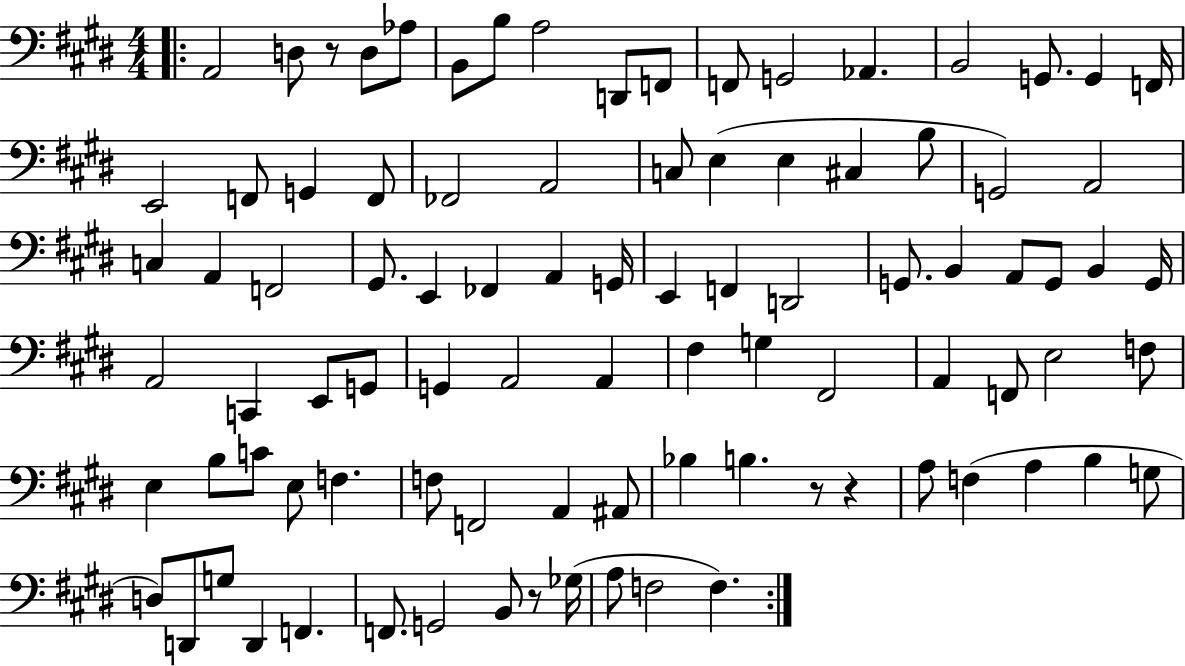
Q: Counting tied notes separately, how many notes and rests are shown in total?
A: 92